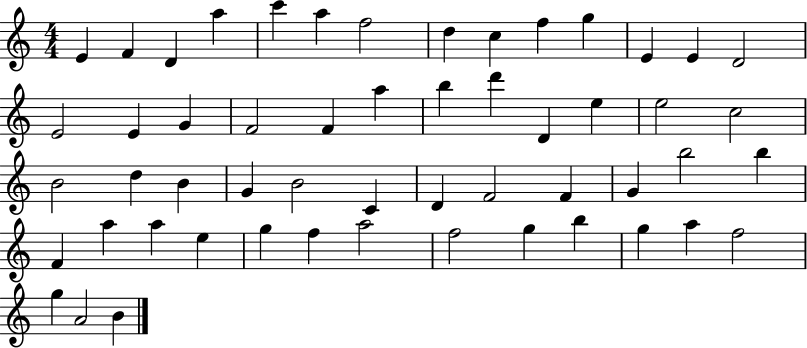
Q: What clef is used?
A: treble